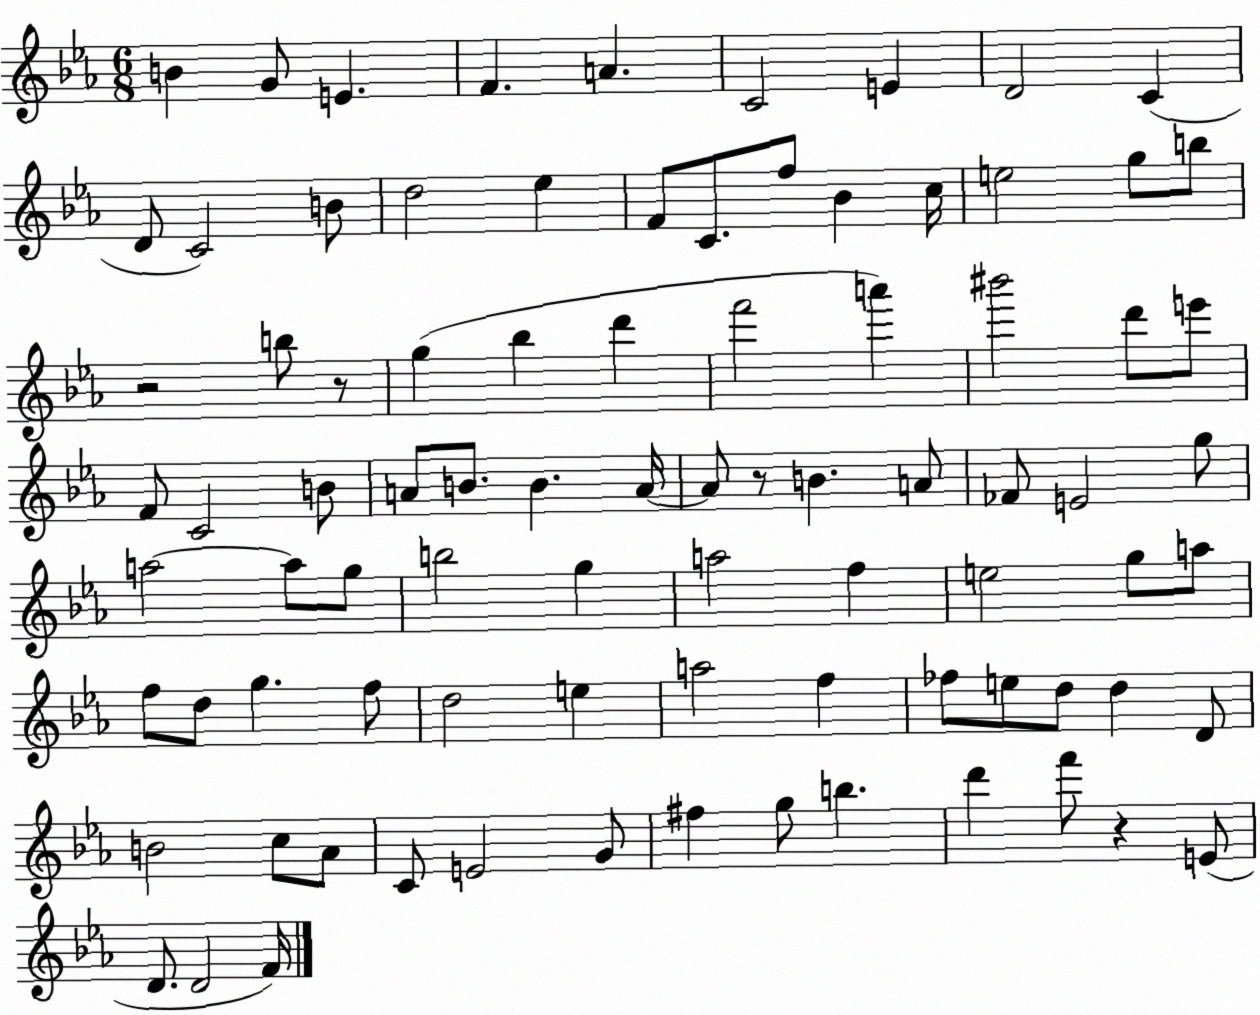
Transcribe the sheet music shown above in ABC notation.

X:1
T:
M:6/8
L:1/8
K:Eb
=B2 G =E3 | F3 =A3 | C4 =E2 | D4 (C2 |
D C4) =B | d4 e2 | F C3/2 f B2 c/2 | =e4 g =b |
z4 =b z | (g2 b2 d'2 | f'4 =a'2) | ^b'4 d' =e' |
F C4 =B | =A =B3/2 =B3 =A/2- | =A z =B3 =A | _F =E4 g |
=a4- =a g | =b4 g2 | =a4 f2 | =e4 g =a |
f d g3 f | d4 =e2 | =a4 f2 | _f =e d d2 D |
=B4 c A | C =E4 G | ^f2 g =b3 | d'2 f' z2 (=E |
D3/2 D4 F/2) |]